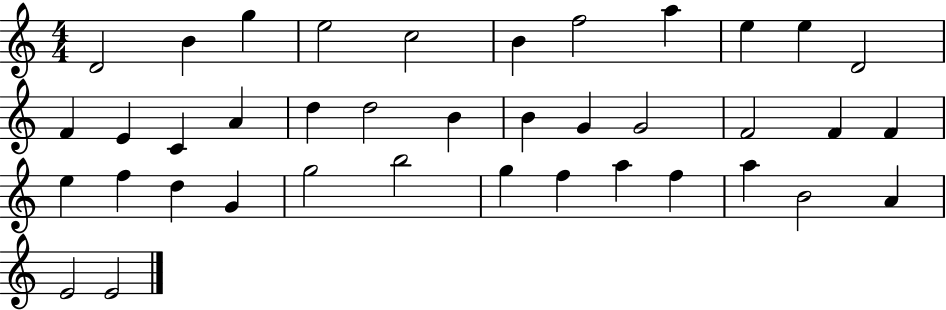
D4/h B4/q G5/q E5/h C5/h B4/q F5/h A5/q E5/q E5/q D4/h F4/q E4/q C4/q A4/q D5/q D5/h B4/q B4/q G4/q G4/h F4/h F4/q F4/q E5/q F5/q D5/q G4/q G5/h B5/h G5/q F5/q A5/q F5/q A5/q B4/h A4/q E4/h E4/h